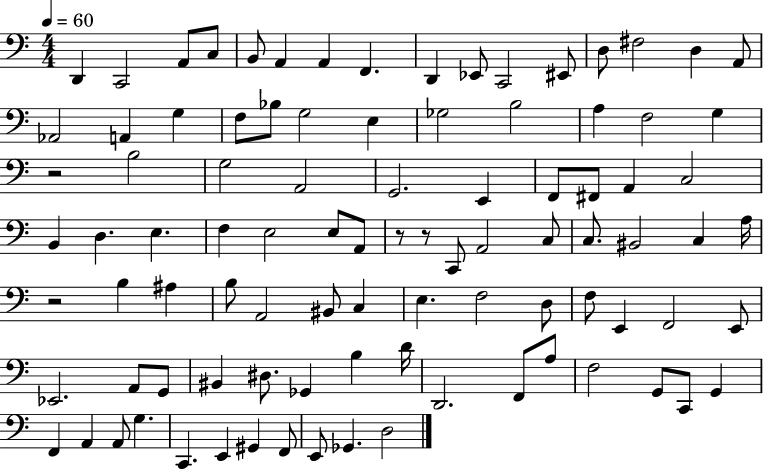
{
  \clef bass
  \numericTimeSignature
  \time 4/4
  \key c \major
  \tempo 4 = 60
  d,4 c,2 a,8 c8 | b,8 a,4 a,4 f,4. | d,4 ees,8 c,2 eis,8 | d8 fis2 d4 a,8 | \break aes,2 a,4 g4 | f8 bes8 g2 e4 | ges2 b2 | a4 f2 g4 | \break r2 b2 | g2 a,2 | g,2. e,4 | f,8 fis,8 a,4 c2 | \break b,4 d4. e4. | f4 e2 e8 a,8 | r8 r8 c,8 a,2 c8 | c8. bis,2 c4 a16 | \break r2 b4 ais4 | b8 a,2 bis,8 c4 | e4. f2 d8 | f8 e,4 f,2 e,8 | \break ees,2. a,8 g,8 | bis,4 dis8. ges,4 b4 d'16 | d,2. f,8 a8 | f2 g,8 c,8 g,4 | \break f,4 a,4 a,8 g4. | c,4. e,4 gis,4 f,8 | e,8 ges,4. d2 | \bar "|."
}